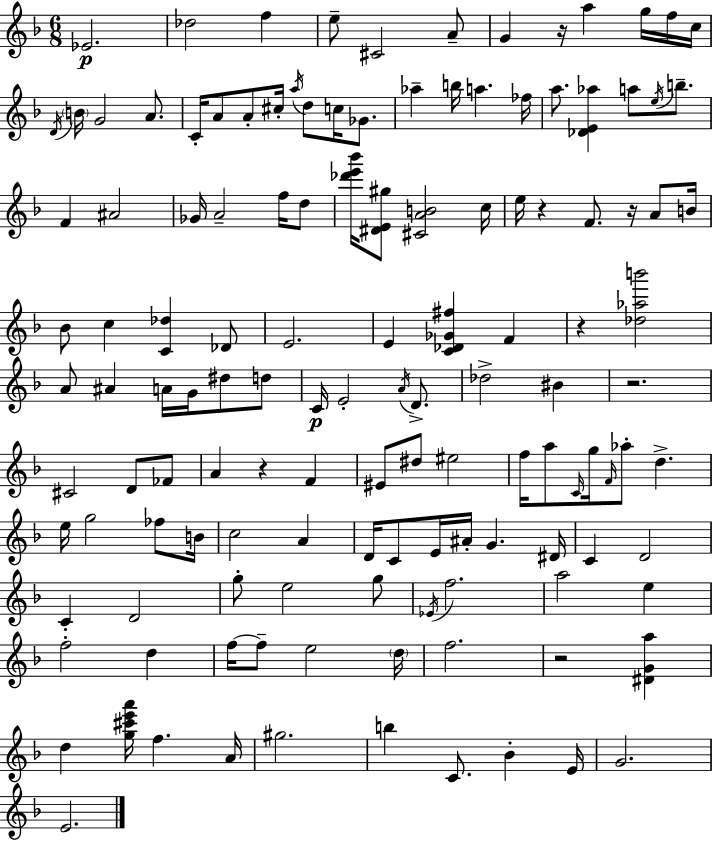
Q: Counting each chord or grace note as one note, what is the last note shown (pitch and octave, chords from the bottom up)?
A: E4